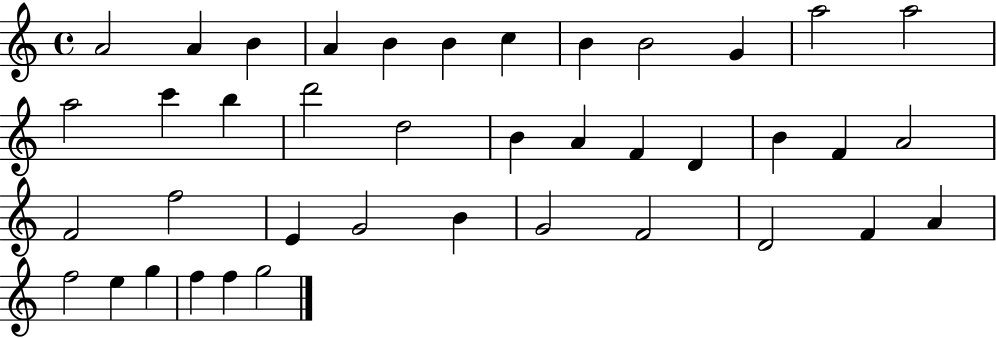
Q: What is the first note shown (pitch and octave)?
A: A4